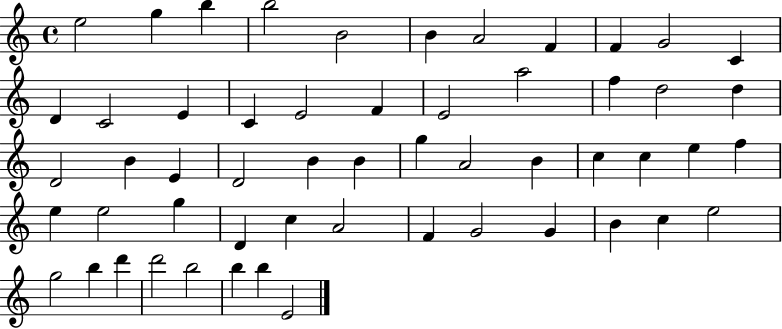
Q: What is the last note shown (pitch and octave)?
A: E4